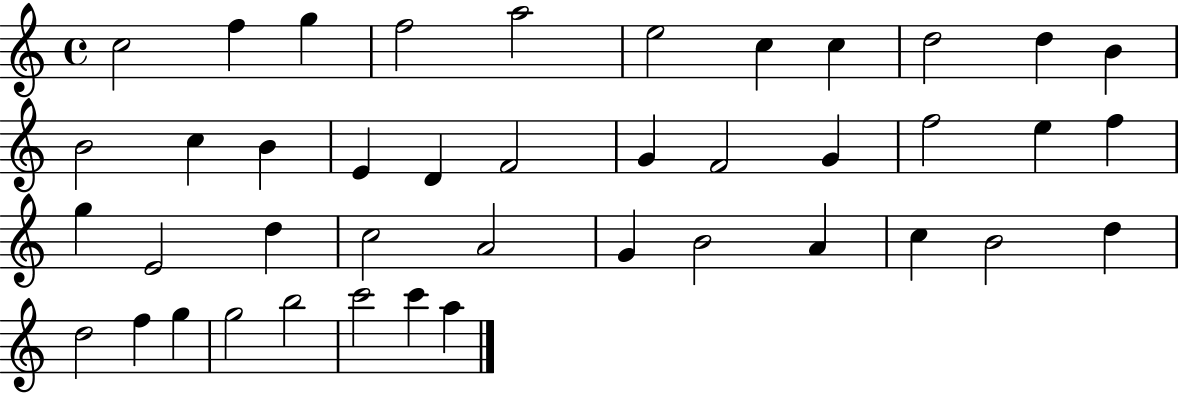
{
  \clef treble
  \time 4/4
  \defaultTimeSignature
  \key c \major
  c''2 f''4 g''4 | f''2 a''2 | e''2 c''4 c''4 | d''2 d''4 b'4 | \break b'2 c''4 b'4 | e'4 d'4 f'2 | g'4 f'2 g'4 | f''2 e''4 f''4 | \break g''4 e'2 d''4 | c''2 a'2 | g'4 b'2 a'4 | c''4 b'2 d''4 | \break d''2 f''4 g''4 | g''2 b''2 | c'''2 c'''4 a''4 | \bar "|."
}